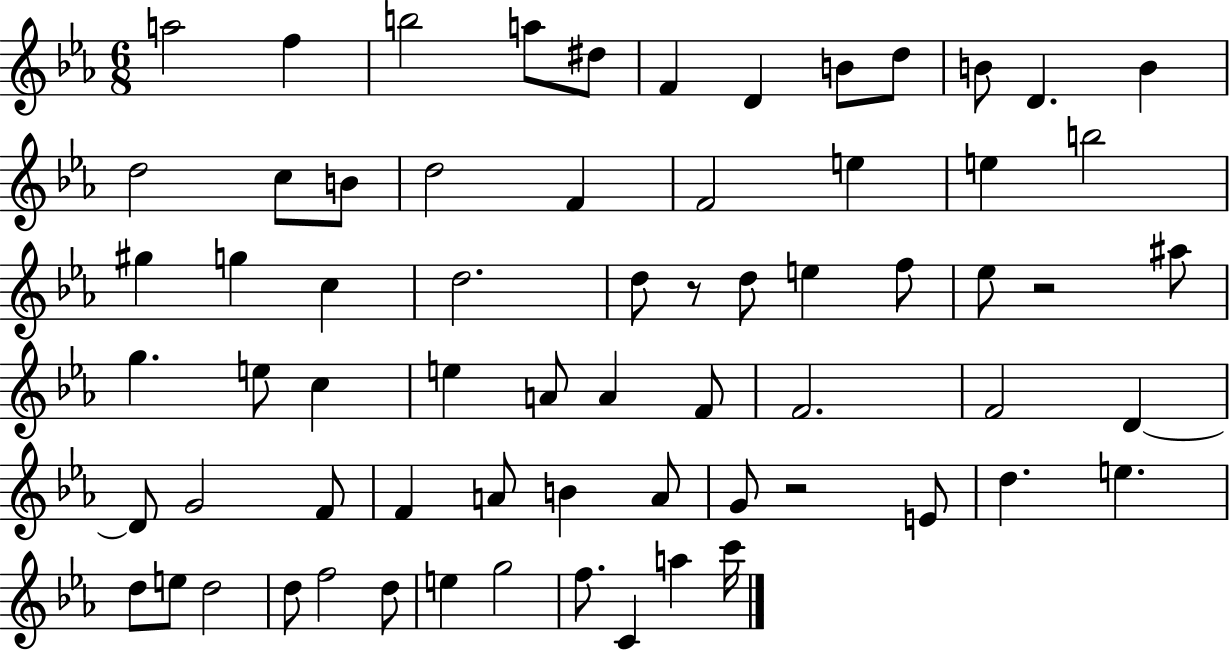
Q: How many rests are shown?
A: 3